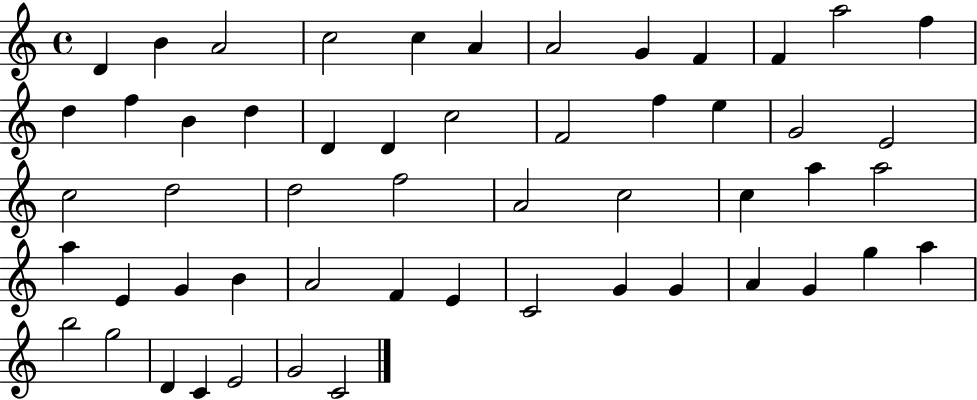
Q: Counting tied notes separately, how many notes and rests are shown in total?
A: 54